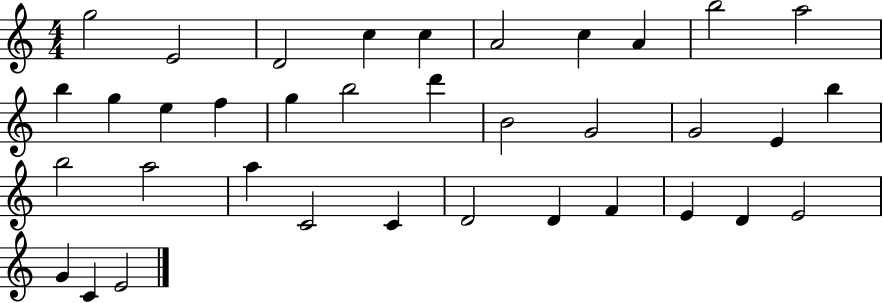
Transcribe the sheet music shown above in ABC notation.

X:1
T:
M:4/4
L:1/8
K:C
g4 E4 | D4 c2 c2 | A4 c2 A2 | b4 a4 |
b2 g2 e2 f2 | g2 b4 d'2 | B4 G4 | G4 E2 b2 |
b4 a4 | a2 C4 C2 | D4 D2 F2 | E2 D2 E4 |
G2 C2 E4 |]